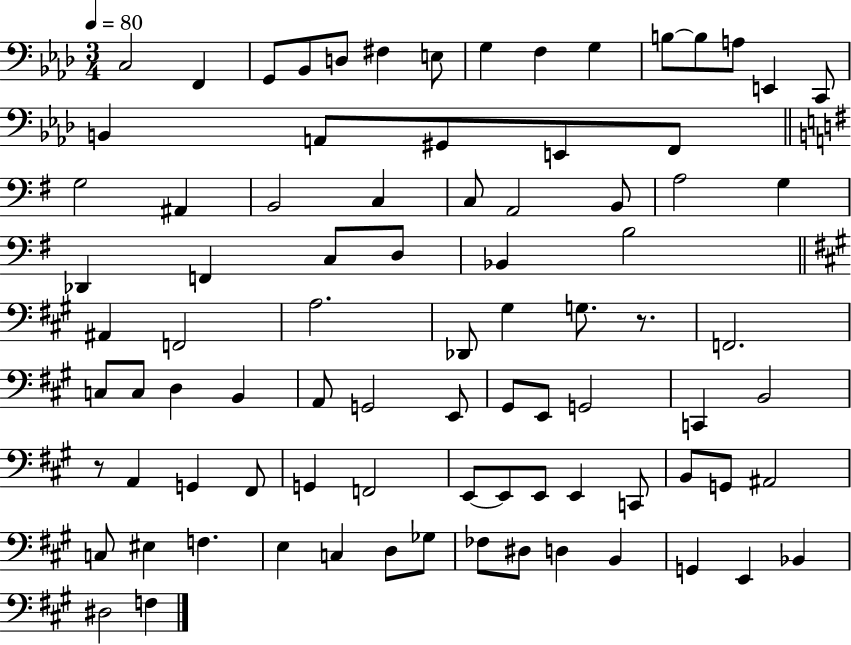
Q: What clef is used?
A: bass